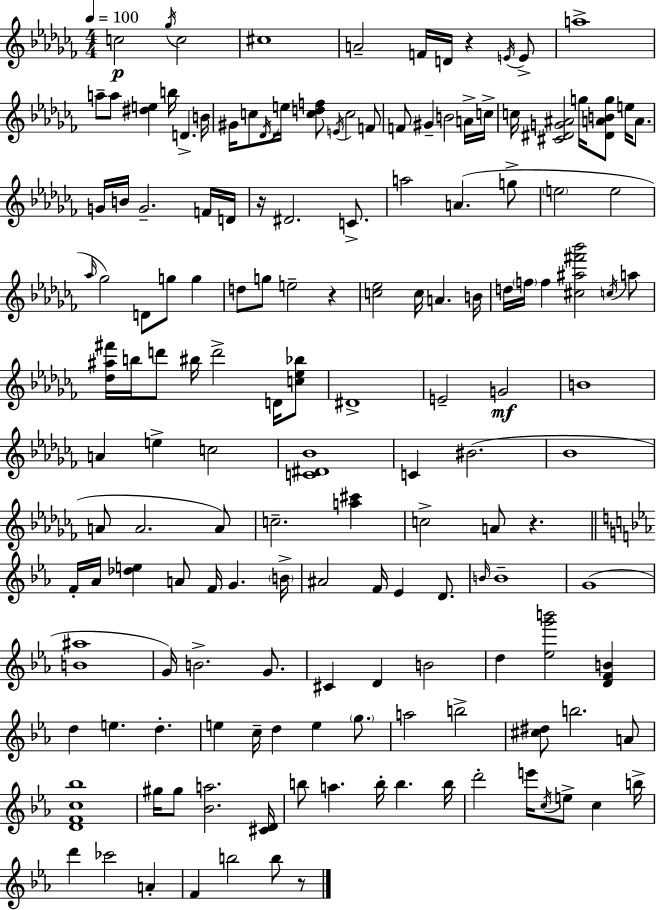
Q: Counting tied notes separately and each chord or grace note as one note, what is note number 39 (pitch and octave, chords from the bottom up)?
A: F4